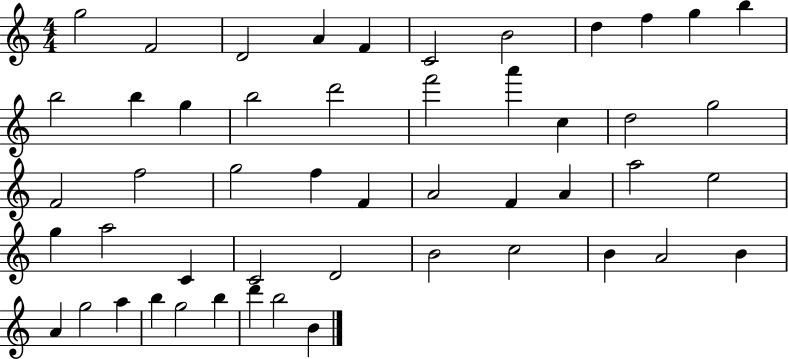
{
  \clef treble
  \numericTimeSignature
  \time 4/4
  \key c \major
  g''2 f'2 | d'2 a'4 f'4 | c'2 b'2 | d''4 f''4 g''4 b''4 | \break b''2 b''4 g''4 | b''2 d'''2 | f'''2 a'''4 c''4 | d''2 g''2 | \break f'2 f''2 | g''2 f''4 f'4 | a'2 f'4 a'4 | a''2 e''2 | \break g''4 a''2 c'4 | c'2 d'2 | b'2 c''2 | b'4 a'2 b'4 | \break a'4 g''2 a''4 | b''4 g''2 b''4 | d'''4 b''2 b'4 | \bar "|."
}